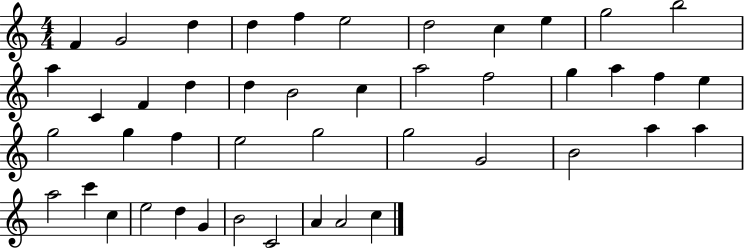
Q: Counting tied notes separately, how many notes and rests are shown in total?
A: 45